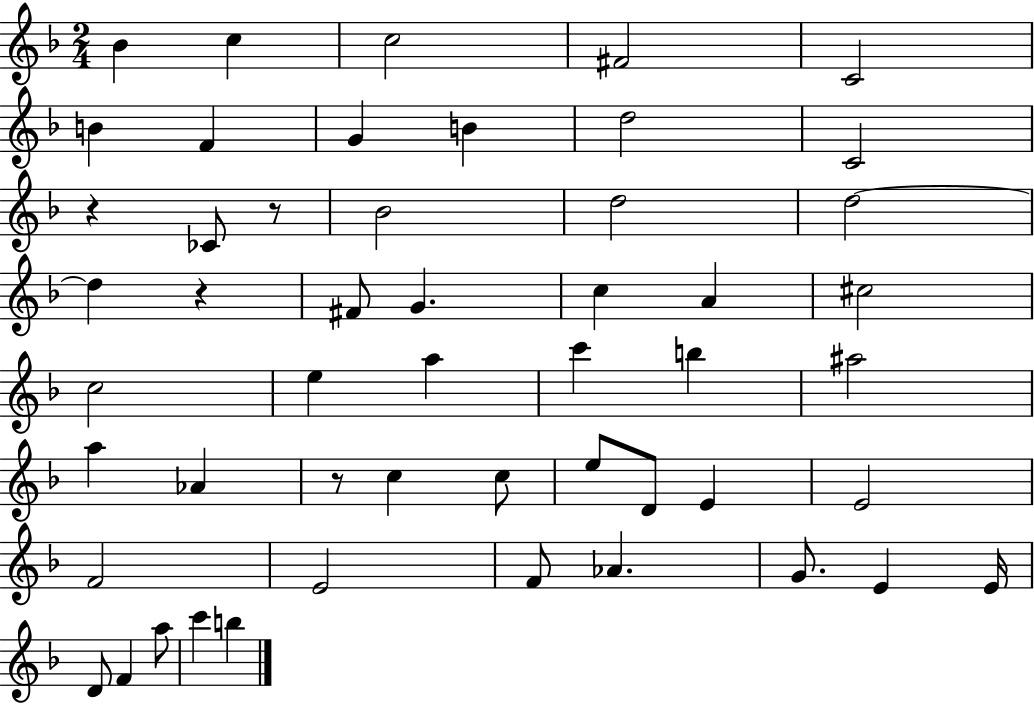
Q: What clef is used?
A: treble